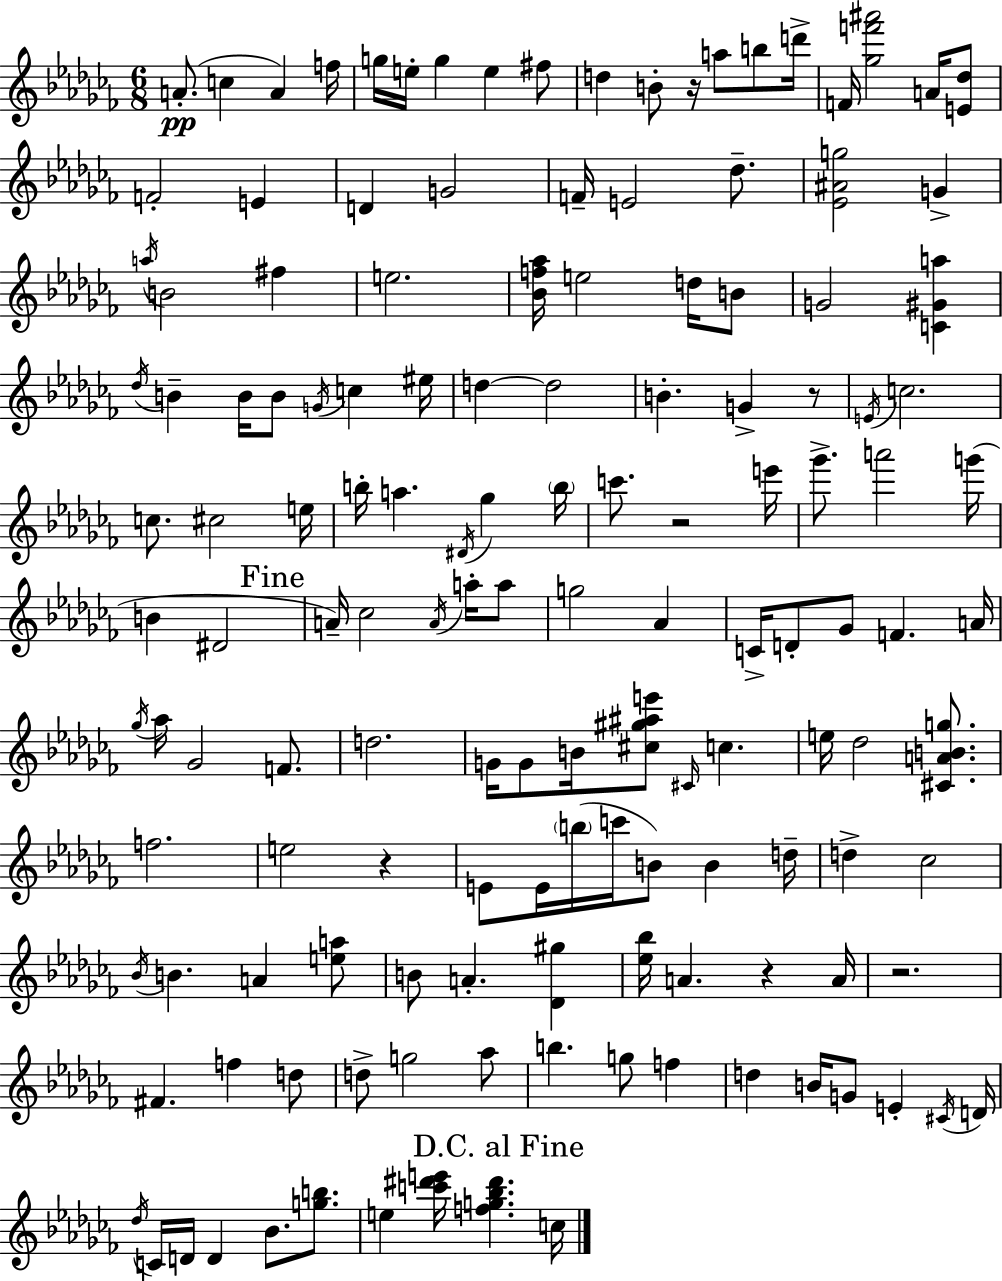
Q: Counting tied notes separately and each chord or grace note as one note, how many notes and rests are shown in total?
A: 143